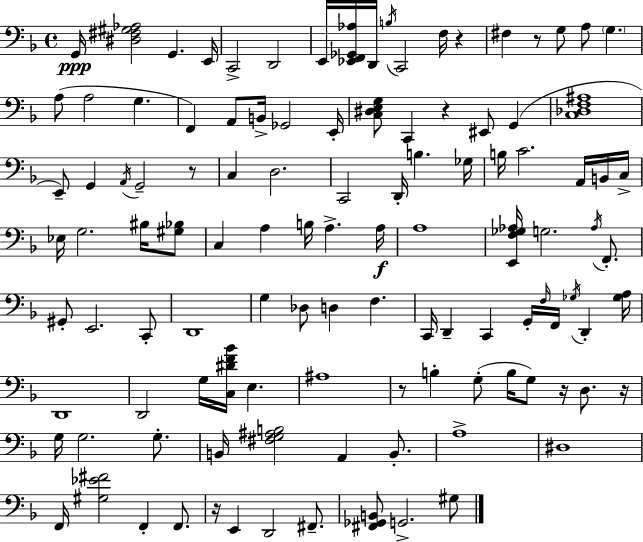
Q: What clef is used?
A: bass